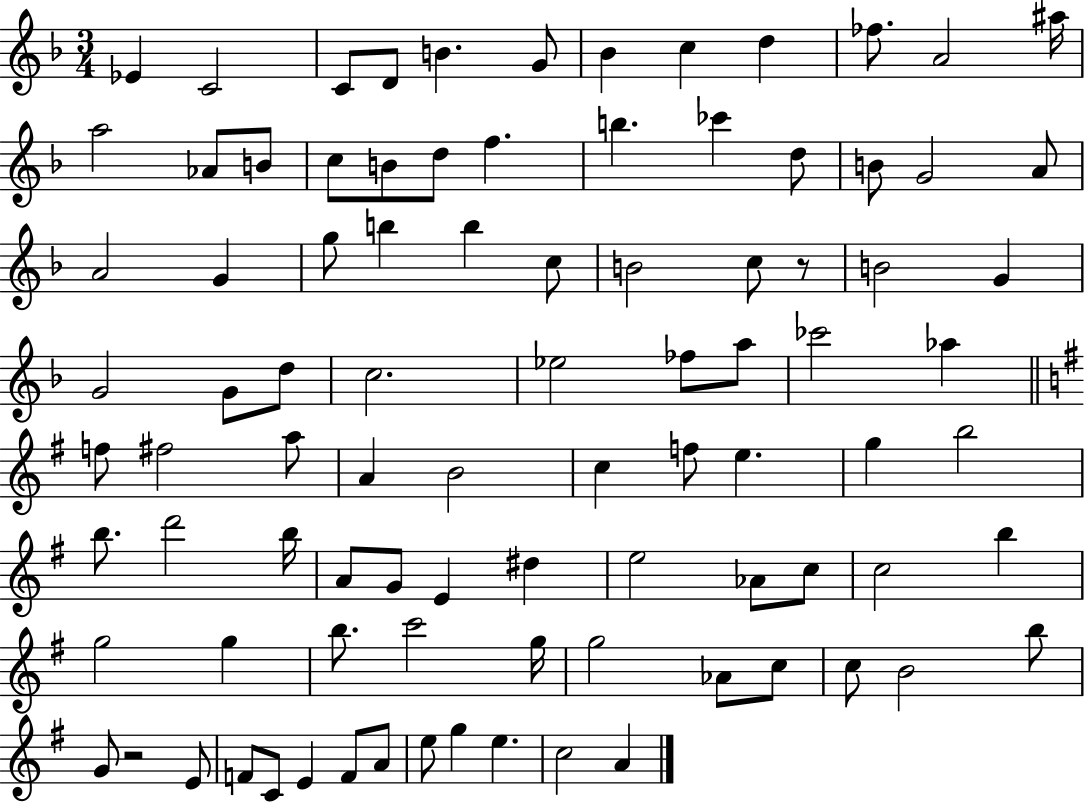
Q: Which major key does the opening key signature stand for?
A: F major